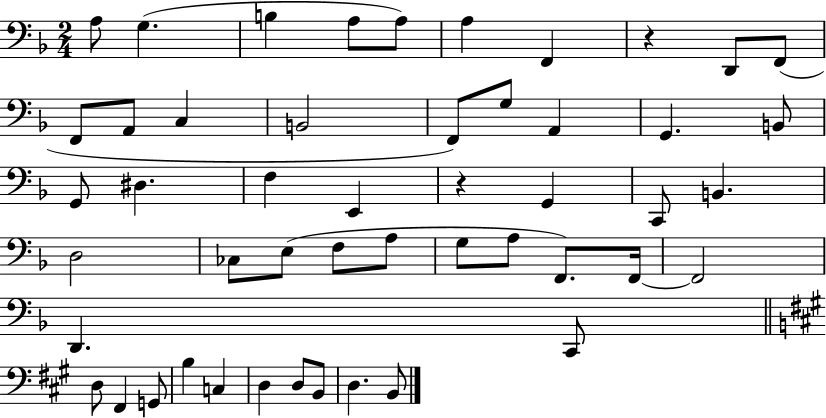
A3/e G3/q. B3/q A3/e A3/e A3/q F2/q R/q D2/e F2/e F2/e A2/e C3/q B2/h F2/e G3/e A2/q G2/q. B2/e G2/e D#3/q. F3/q E2/q R/q G2/q C2/e B2/q. D3/h Cb3/e E3/e F3/e A3/e G3/e A3/e F2/e. F2/s F2/h D2/q. C2/e D3/e F#2/q G2/e B3/q C3/q D3/q D3/e B2/e D3/q. B2/e